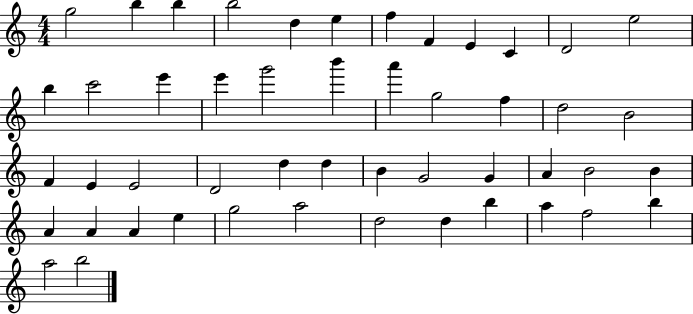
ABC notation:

X:1
T:
M:4/4
L:1/8
K:C
g4 b2 b2 | b4 d2 e2 | f2 F2 E2 C2 | D4 e4 |
b2 c'4 e'2 | e'2 g'4 b'2 | a'2 g4 f2 | d4 B4 |
F2 E2 E4 | D4 d2 d2 | B2 G4 G2 | A2 B4 B2 |
A2 A2 A2 e2 | g4 a4 | d4 d2 b2 | a2 f4 b2 |
a4 b4 |]